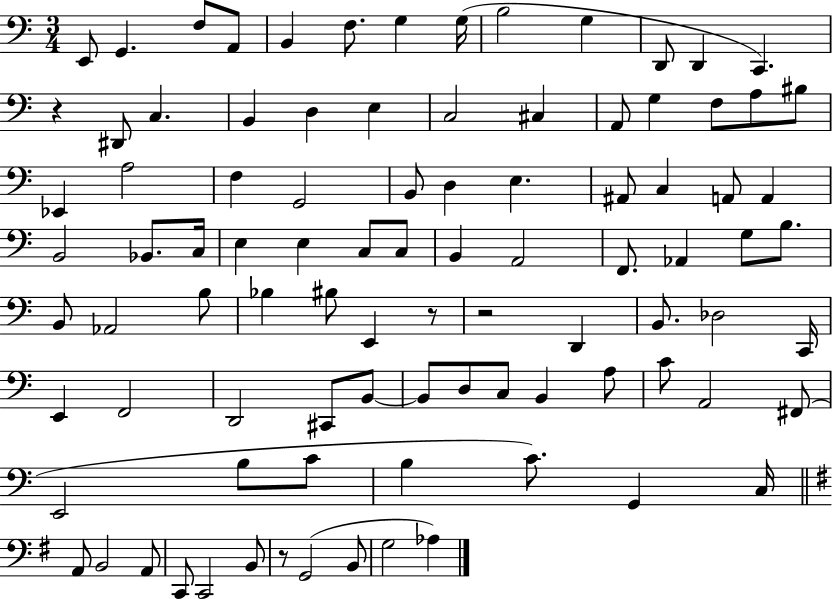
{
  \clef bass
  \numericTimeSignature
  \time 3/4
  \key c \major
  e,8 g,4. f8 a,8 | b,4 f8. g4 g16( | b2 g4 | d,8 d,4 c,4.) | \break r4 dis,8 c4. | b,4 d4 e4 | c2 cis4 | a,8 g4 f8 a8 bis8 | \break ees,4 a2 | f4 g,2 | b,8 d4 e4. | ais,8 c4 a,8 a,4 | \break b,2 bes,8. c16 | e4 e4 c8 c8 | b,4 a,2 | f,8. aes,4 g8 b8. | \break b,8 aes,2 b8 | bes4 bis8 e,4 r8 | r2 d,4 | b,8. des2 c,16 | \break e,4 f,2 | d,2 cis,8 b,8~ | b,8 d8 c8 b,4 a8 | c'8 a,2 fis,8( | \break e,2 b8 c'8 | b4 c'8.) g,4 c16 | \bar "||" \break \key e \minor a,8 b,2 a,8 | c,8 c,2 b,8 | r8 g,2( b,8 | g2 aes4) | \break \bar "|."
}